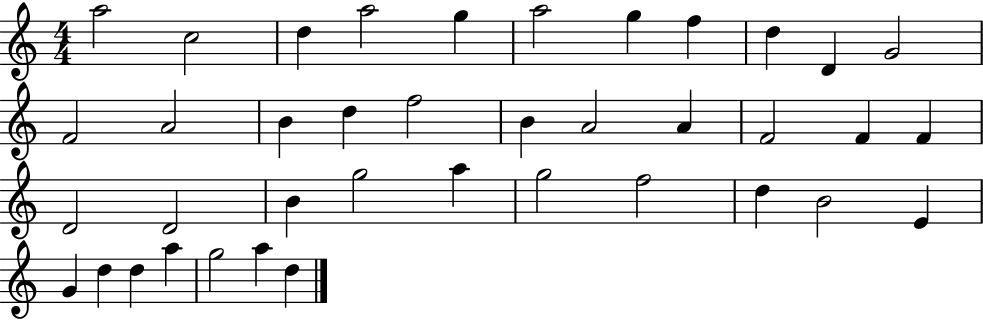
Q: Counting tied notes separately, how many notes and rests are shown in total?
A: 39